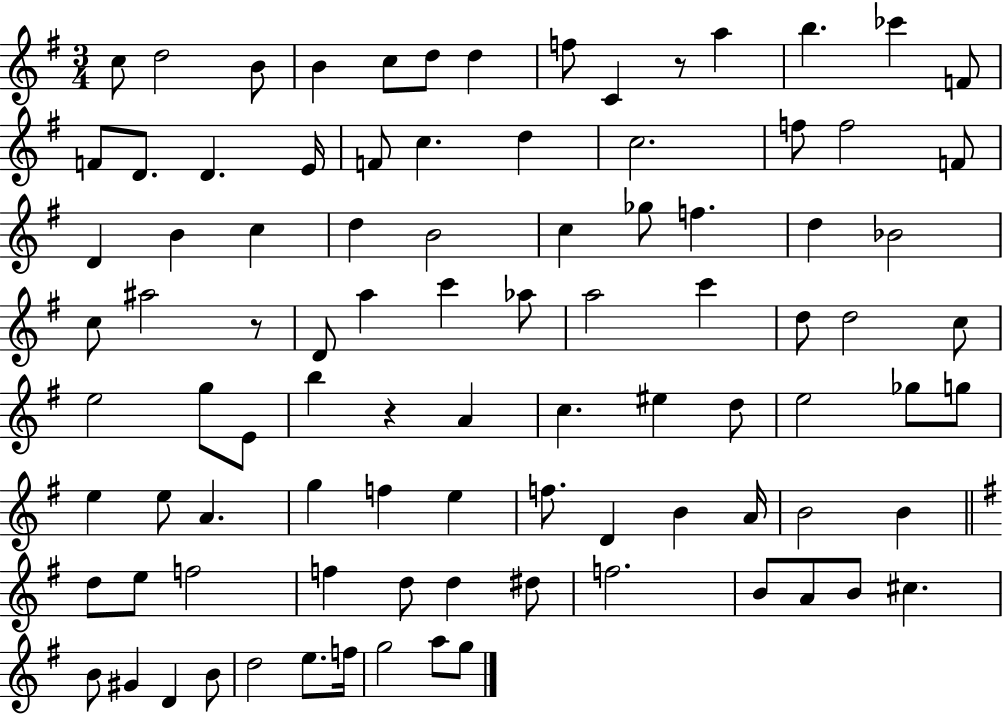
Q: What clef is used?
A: treble